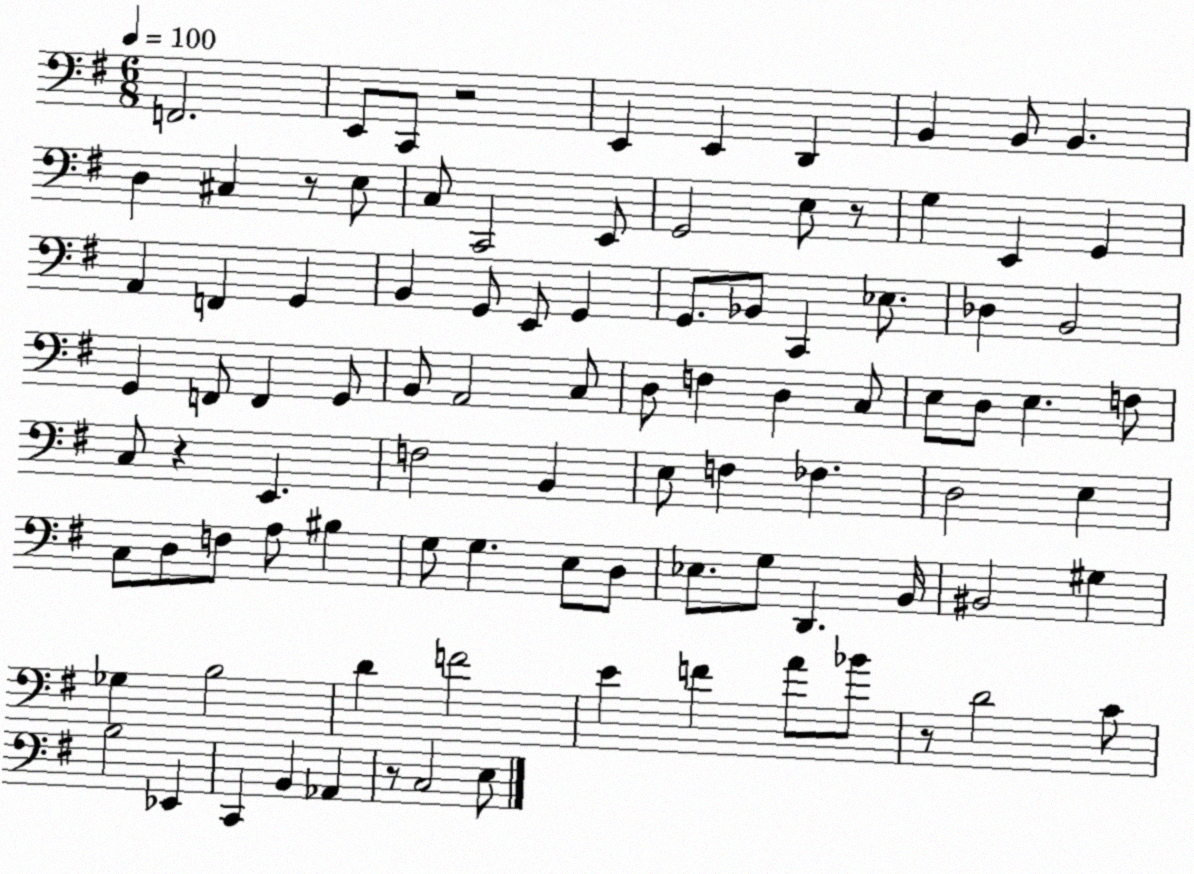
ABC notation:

X:1
T:
M:6/8
L:1/8
Q:1/4=100
K:G clef=bass
=F,,6 | E,, C,, z4 | E,,2 E,,2 D,,2 | B,,2 B,, B,,3 |
D,2 ^C,2 z E, | C, C,,4 E,, | G,,4 E, z | G,2 E,,2 G,,2 |
A,,2 =F,,2 G,,2 | B,,2 G,, E,, G,,2 | G,,3/2 _B,, C,,2 _E,3/2 | _D,2 B,,4 |
G,,2 =F,, =F,,2 G,, | B,, A,,4 C, | D, =F,2 D,2 C, | E, D, E,3 =F, |
C, z2 E,,3 | =F,4 B,,2 | E, =F,2 _F,3 | D,4 E,2 |
C, D, =F, A, ^B,2 | G, G,3 E, D, | _E,3/2 G, D,,3 B,,/2 | ^B,,4 ^G,2 |
_G,2 B,4 | D2 =F4 | E2 =F2 A _B | z D4 C |
B,4 _E,,2 | C,,2 B,,2 _A,,2 | z C,4 E, |]